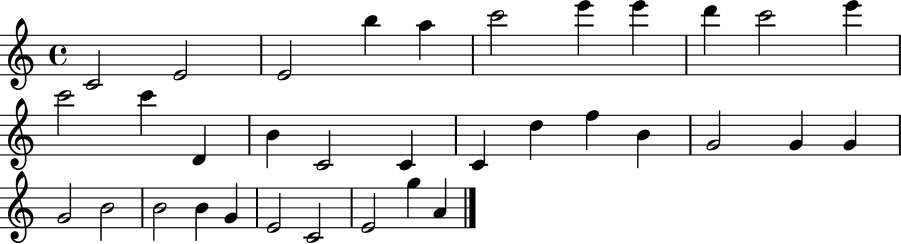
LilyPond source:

{
  \clef treble
  \time 4/4
  \defaultTimeSignature
  \key c \major
  c'2 e'2 | e'2 b''4 a''4 | c'''2 e'''4 e'''4 | d'''4 c'''2 e'''4 | \break c'''2 c'''4 d'4 | b'4 c'2 c'4 | c'4 d''4 f''4 b'4 | g'2 g'4 g'4 | \break g'2 b'2 | b'2 b'4 g'4 | e'2 c'2 | e'2 g''4 a'4 | \break \bar "|."
}